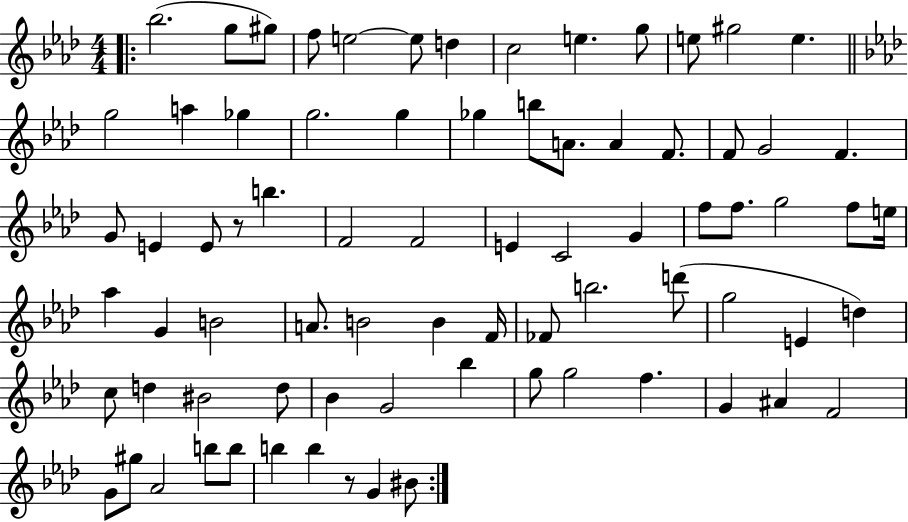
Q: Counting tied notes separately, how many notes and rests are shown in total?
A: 77